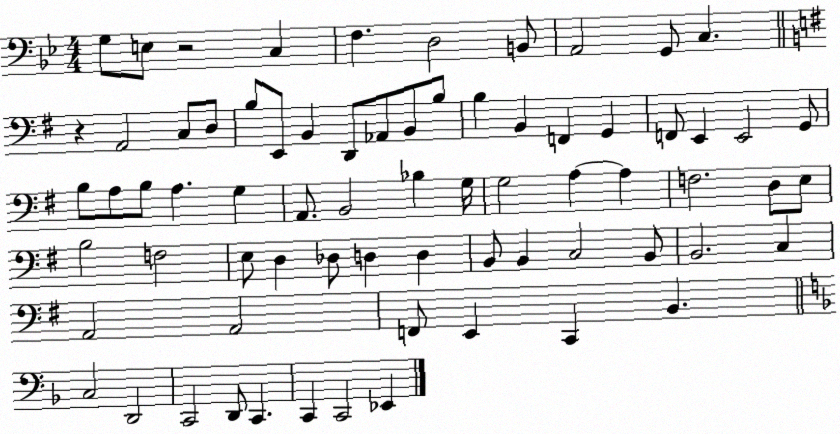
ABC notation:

X:1
T:
M:4/4
L:1/8
K:Bb clef=bass
G, =E, z4 C,2 | F,3 D,4 =B,, | A,,4 G,, C,3 ||
K:Em clef=bass
z2 A,,4 C, D, | B, E,, B,,2 D,, _A,, B,, B, | B,2 B,,2 =F,,2 G,,2 | =F,, E,,2 E,,4 G,, |
B, A, B, A,3 G,2 | A,,3/2 B,,4 _B,2 G,/2 | G,4 A,2- A,2 | =F,6 D, E, |
B,4 =F,4 | E, D,2 _D, =D,2 =D,2 | B,, B,,2 C,4 B,, | B,,6 C,2 |
A,,4 A,,4 | =F,, E,,2 C,,2 B,,3 ||
K:F clef=bass
C,4 D,,4 | C,,4 D,, C,,3 | C,,2 C,,4 _E,,2 |]